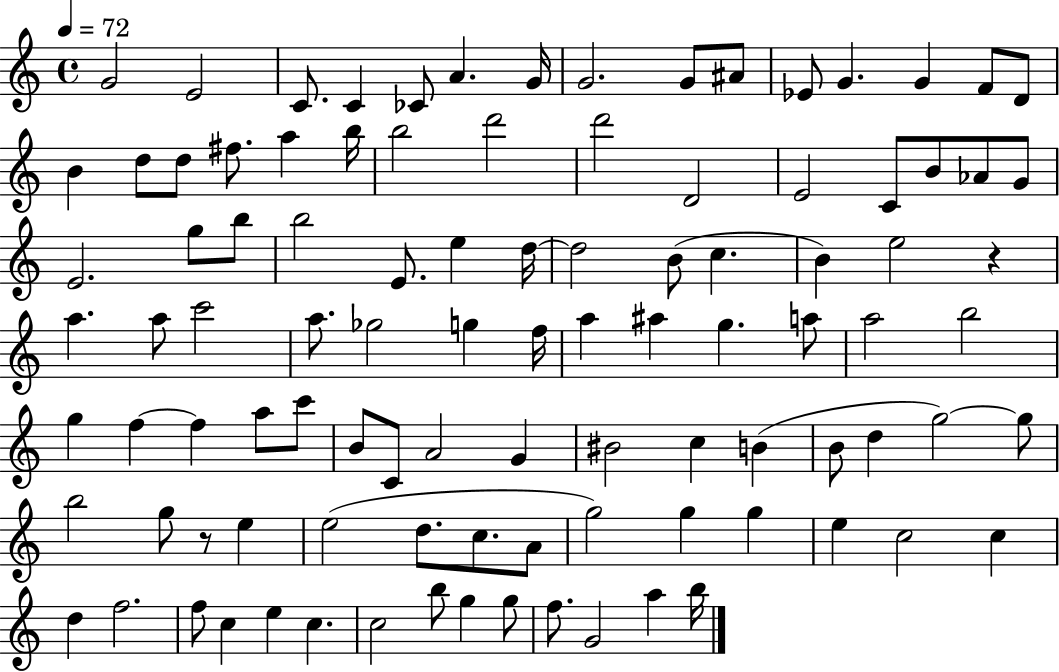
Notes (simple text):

G4/h E4/h C4/e. C4/q Cb4/e A4/q. G4/s G4/h. G4/e A#4/e Eb4/e G4/q. G4/q F4/e D4/e B4/q D5/e D5/e F#5/e. A5/q B5/s B5/h D6/h D6/h D4/h E4/h C4/e B4/e Ab4/e G4/e E4/h. G5/e B5/e B5/h E4/e. E5/q D5/s D5/h B4/e C5/q. B4/q E5/h R/q A5/q. A5/e C6/h A5/e. Gb5/h G5/q F5/s A5/q A#5/q G5/q. A5/e A5/h B5/h G5/q F5/q F5/q A5/e C6/e B4/e C4/e A4/h G4/q B#4/h C5/q B4/q B4/e D5/q G5/h G5/e B5/h G5/e R/e E5/q E5/h D5/e. C5/e. A4/e G5/h G5/q G5/q E5/q C5/h C5/q D5/q F5/h. F5/e C5/q E5/q C5/q. C5/h B5/e G5/q G5/e F5/e. G4/h A5/q B5/s